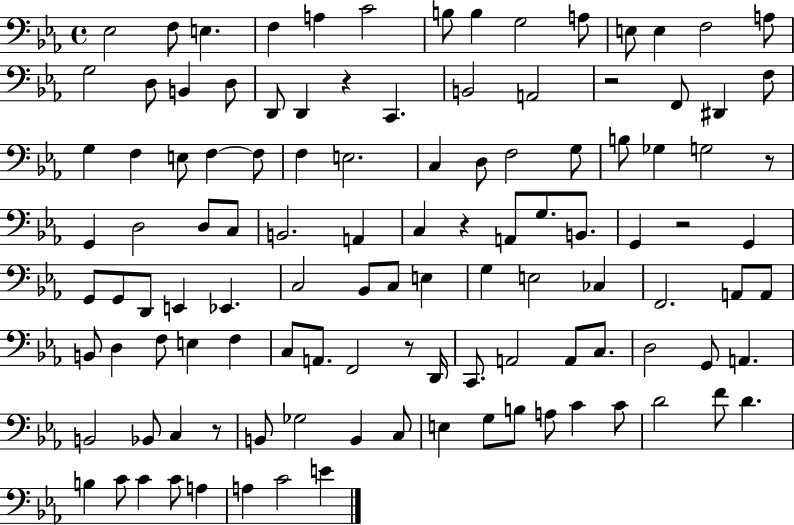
Eb3/h F3/e E3/q. F3/q A3/q C4/h B3/e B3/q G3/h A3/e E3/e E3/q F3/h A3/e G3/h D3/e B2/q D3/e D2/e D2/q R/q C2/q. B2/h A2/h R/h F2/e D#2/q F3/e G3/q F3/q E3/e F3/q F3/e F3/q E3/h. C3/q D3/e F3/h G3/e B3/e Gb3/q G3/h R/e G2/q D3/h D3/e C3/e B2/h. A2/q C3/q R/q A2/e G3/e. B2/e. G2/q R/h G2/q G2/e G2/e D2/e E2/q Eb2/q. C3/h Bb2/e C3/e E3/q G3/q E3/h Cb3/q F2/h. A2/e A2/e B2/e D3/q F3/e E3/q F3/q C3/e A2/e. F2/h R/e D2/s C2/e. A2/h A2/e C3/e. D3/h G2/e A2/q. B2/h Bb2/e C3/q R/e B2/e Gb3/h B2/q C3/e E3/q G3/e B3/e A3/e C4/q C4/e D4/h F4/e D4/q. B3/q C4/e C4/q C4/e A3/q A3/q C4/h E4/q